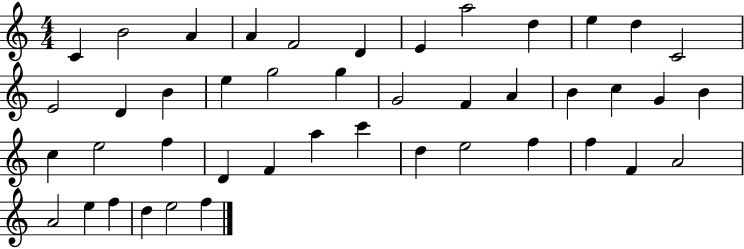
{
  \clef treble
  \numericTimeSignature
  \time 4/4
  \key c \major
  c'4 b'2 a'4 | a'4 f'2 d'4 | e'4 a''2 d''4 | e''4 d''4 c'2 | \break e'2 d'4 b'4 | e''4 g''2 g''4 | g'2 f'4 a'4 | b'4 c''4 g'4 b'4 | \break c''4 e''2 f''4 | d'4 f'4 a''4 c'''4 | d''4 e''2 f''4 | f''4 f'4 a'2 | \break a'2 e''4 f''4 | d''4 e''2 f''4 | \bar "|."
}